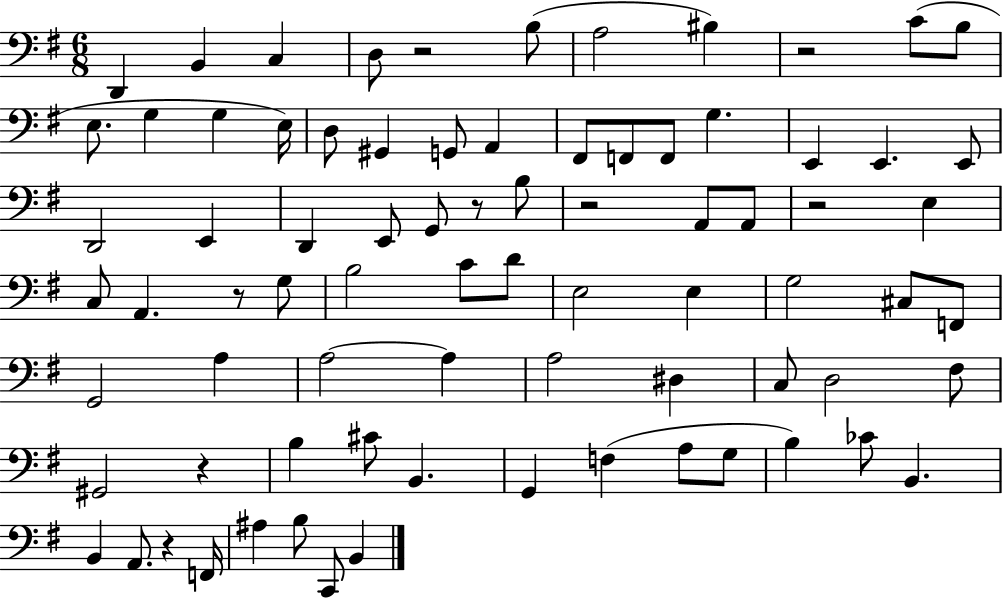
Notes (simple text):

D2/q B2/q C3/q D3/e R/h B3/e A3/h B#3/q R/h C4/e B3/e E3/e. G3/q G3/q E3/s D3/e G#2/q G2/e A2/q F#2/e F2/e F2/e G3/q. E2/q E2/q. E2/e D2/h E2/q D2/q E2/e G2/e R/e B3/e R/h A2/e A2/e R/h E3/q C3/e A2/q. R/e G3/e B3/h C4/e D4/e E3/h E3/q G3/h C#3/e F2/e G2/h A3/q A3/h A3/q A3/h D#3/q C3/e D3/h F#3/e G#2/h R/q B3/q C#4/e B2/q. G2/q F3/q A3/e G3/e B3/q Cb4/e B2/q. B2/q A2/e. R/q F2/s A#3/q B3/e C2/e B2/q